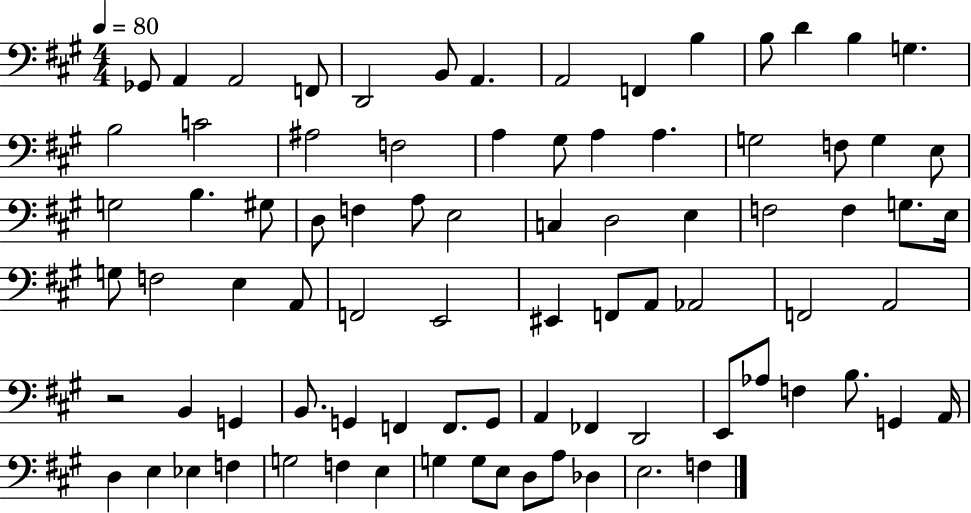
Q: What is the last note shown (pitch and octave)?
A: F3